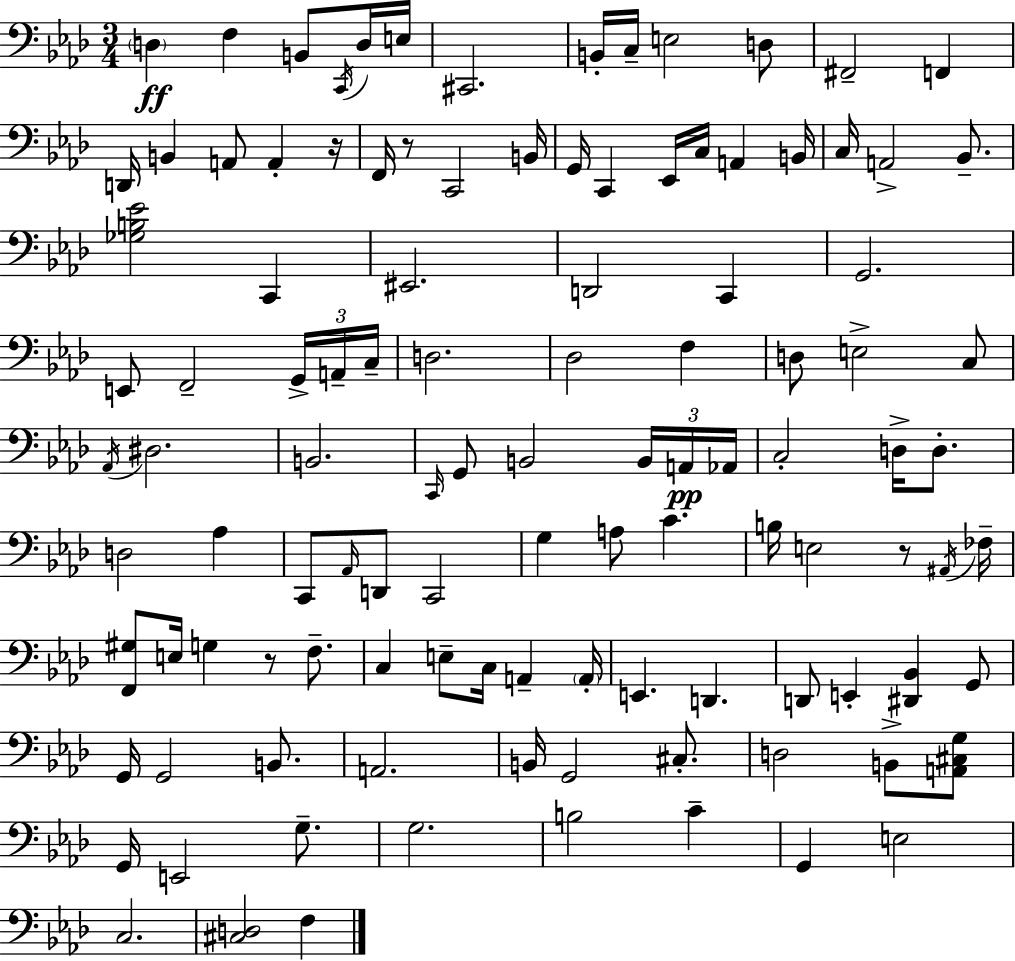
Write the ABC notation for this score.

X:1
T:
M:3/4
L:1/8
K:Fm clef=bass
!ff!=D,2 F,2 =B,, {/C,,/2} =D,/2 =E,/2 | ^C,,6 | .=B,,/2 !tenuto!C,/2 =E,4 =D, | !tenuto!^F,,4 =F,,2 |
=D,,/2 =B,,2 =A,, .=A,,2 z/2 | F,,/2 z C,,4 =B,,/2 | G,,/2 C,,2 E,,/2 C,/2 =A,,2 =B,,/2 | C,/2 !accent!=A,,4 !tenuto!B,,3/2 |
[_G,=B,E]4 C,,2 | ^E,,6 | =D,,4 C,,2 | G,,6 |
=E,, !tenuto!F,,4 (3!accent!G,,/2 !tenuto!=A,,/2 !tenuto!C,/2 | =D,6 | D,4 F,2 | =D, !accent!=E,4 C, |
{/A,,/2} ^D,6 | =B,,6 | {C,,/2} G,, =B,,4 (3=B,,/2 !pp!=A,,/2 _A,,/2 | .C,4 !accent!=D,/2 .=D,3/2 |
=D,4 A,2 | C,, {A,,/2} =D,, C,,4 | G,2 =A, C3 | =B,/2 =E,4 z {/^A,,/2} !tenuto!_F,/2 |
[F,,^G,] =E,/2 =G,2 z !tenuto!F,3/2 | C,2 !tenuto!=E, C,/2 !tenuto!=A,,2 .=A,,/2 | =E,,3 =D,,3 | =D,, .=E,,2 [^D,,B,,]2 G,, |
G,,/2 G,,4 =B,,3/2 | =A,,6 | =B,,/2 G,,4 .^C,3/2 | =D,4 !accent!=B,, [=A,,^C,G,] |
G,,/2 =E,,4 !tenuto!G,3/2 | G,6 | =B,4 !tenuto!C2 | G,,2 =E,4 |
C,6 | [^C,=D,]4 F,2 |]